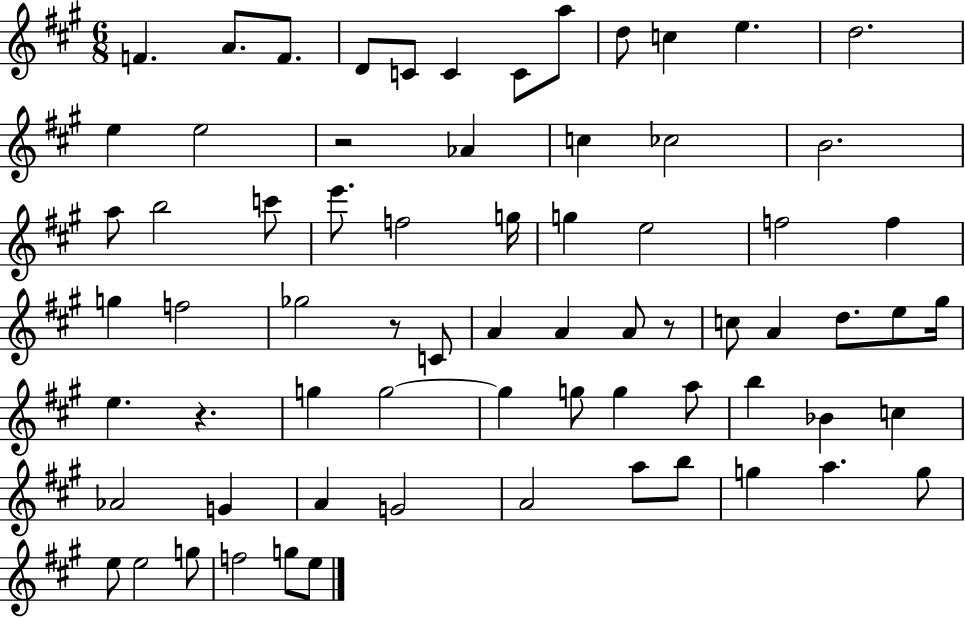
{
  \clef treble
  \numericTimeSignature
  \time 6/8
  \key a \major
  f'4. a'8. f'8. | d'8 c'8 c'4 c'8 a''8 | d''8 c''4 e''4. | d''2. | \break e''4 e''2 | r2 aes'4 | c''4 ces''2 | b'2. | \break a''8 b''2 c'''8 | e'''8. f''2 g''16 | g''4 e''2 | f''2 f''4 | \break g''4 f''2 | ges''2 r8 c'8 | a'4 a'4 a'8 r8 | c''8 a'4 d''8. e''8 gis''16 | \break e''4. r4. | g''4 g''2~ | g''4 g''8 g''4 a''8 | b''4 bes'4 c''4 | \break aes'2 g'4 | a'4 g'2 | a'2 a''8 b''8 | g''4 a''4. g''8 | \break e''8 e''2 g''8 | f''2 g''8 e''8 | \bar "|."
}